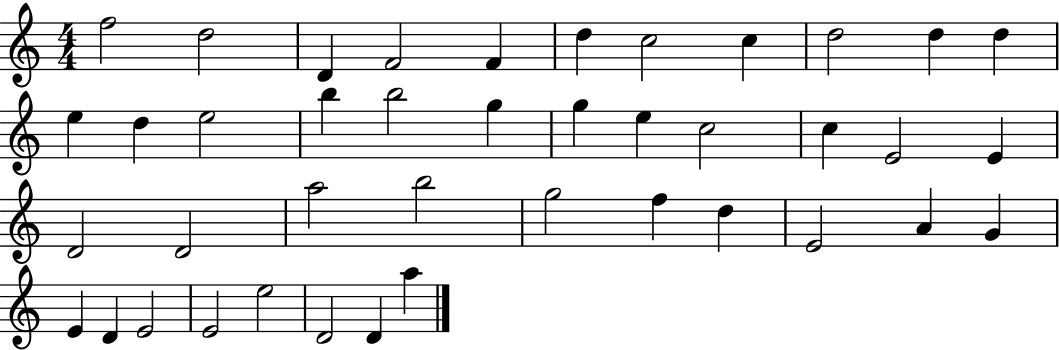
{
  \clef treble
  \numericTimeSignature
  \time 4/4
  \key c \major
  f''2 d''2 | d'4 f'2 f'4 | d''4 c''2 c''4 | d''2 d''4 d''4 | \break e''4 d''4 e''2 | b''4 b''2 g''4 | g''4 e''4 c''2 | c''4 e'2 e'4 | \break d'2 d'2 | a''2 b''2 | g''2 f''4 d''4 | e'2 a'4 g'4 | \break e'4 d'4 e'2 | e'2 e''2 | d'2 d'4 a''4 | \bar "|."
}